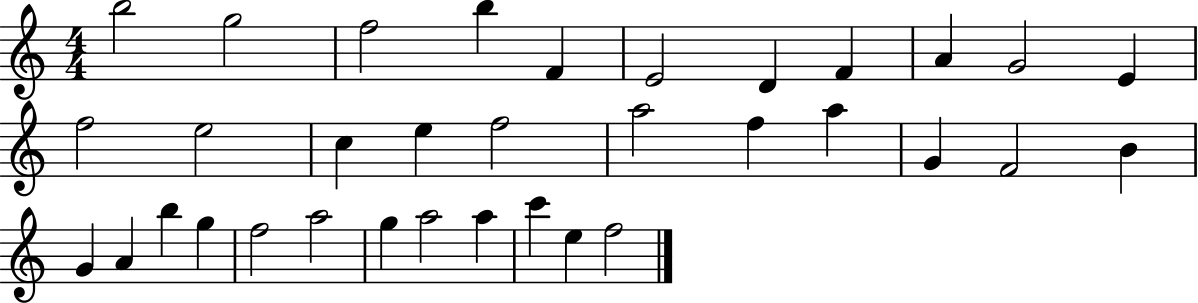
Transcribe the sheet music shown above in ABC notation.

X:1
T:
M:4/4
L:1/8
K:C
b4 g4 | f4 b2 F2 | E4 D2 F2 | A2 G4 E2 |
f4 e4 | c2 e2 f4 | a4 f2 a2 | G2 F4 B2 |
G2 A2 b2 g2 | f4 a4 | g2 a4 a2 | c'2 e2 f4 |]